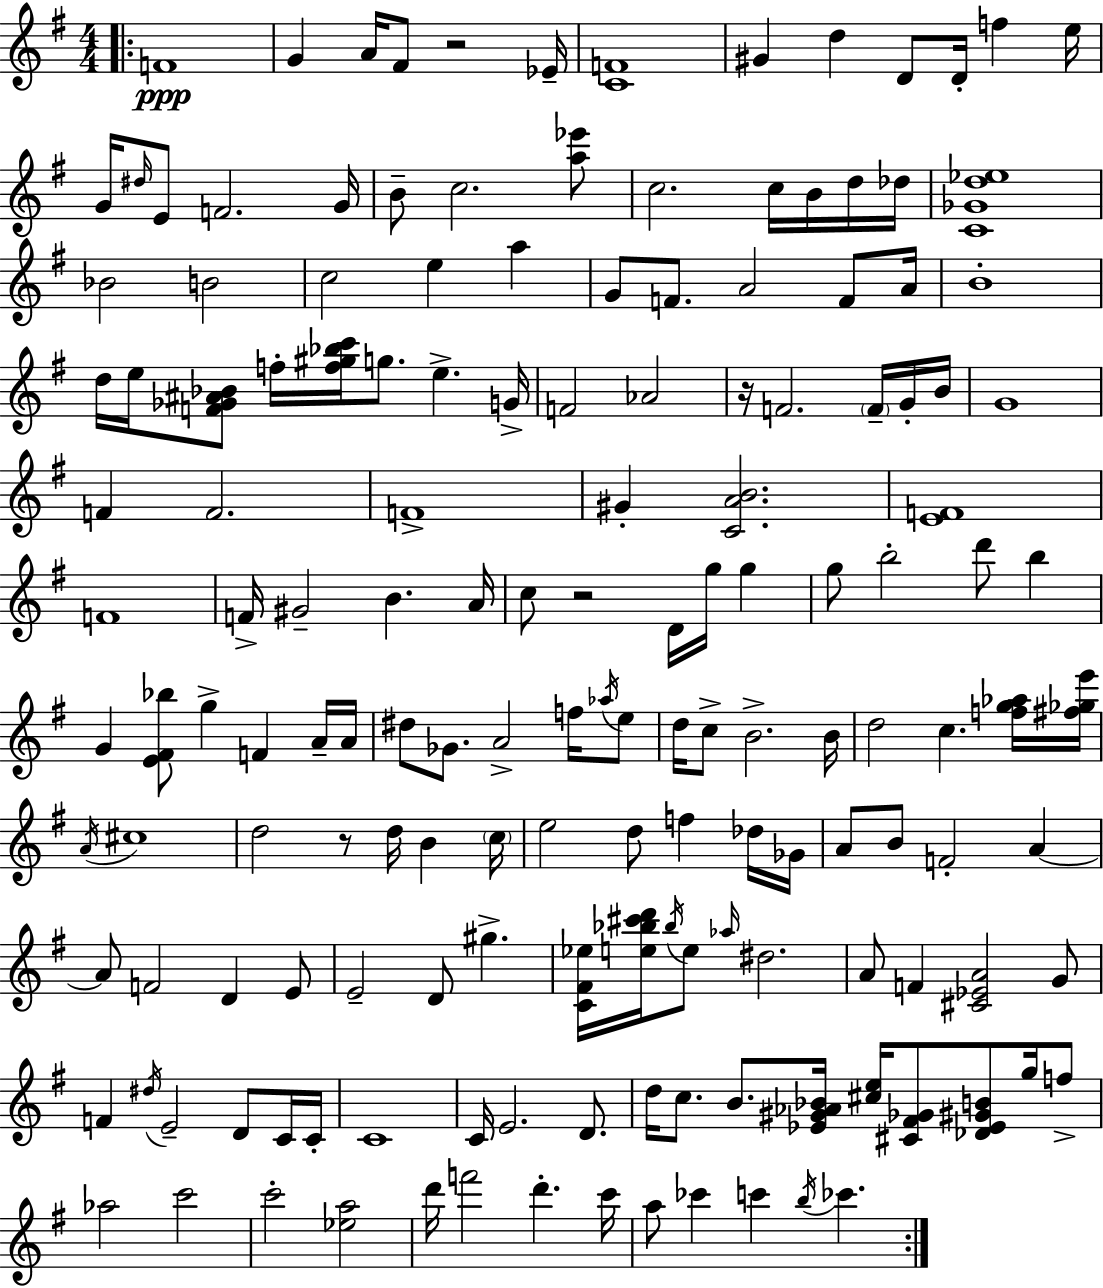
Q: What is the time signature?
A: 4/4